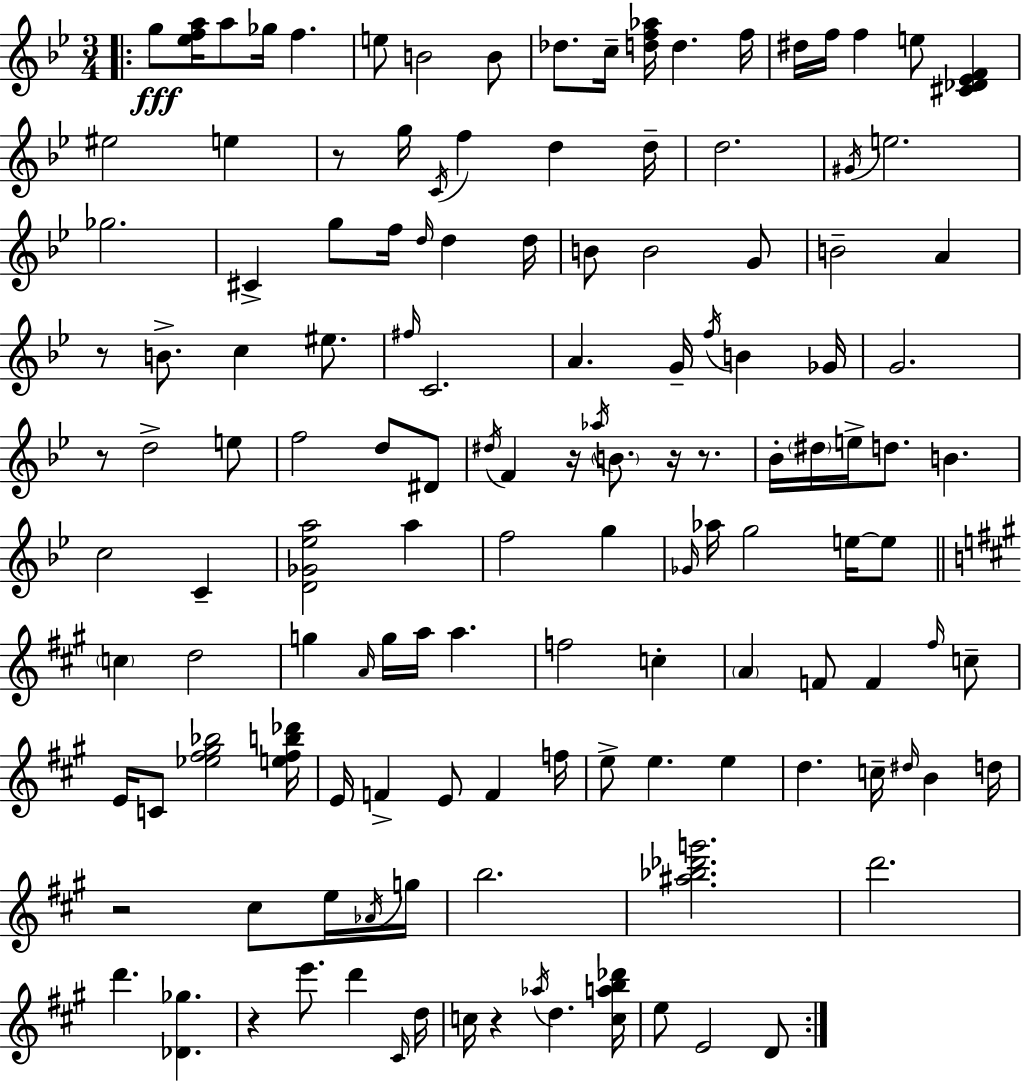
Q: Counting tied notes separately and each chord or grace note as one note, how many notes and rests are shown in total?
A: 136